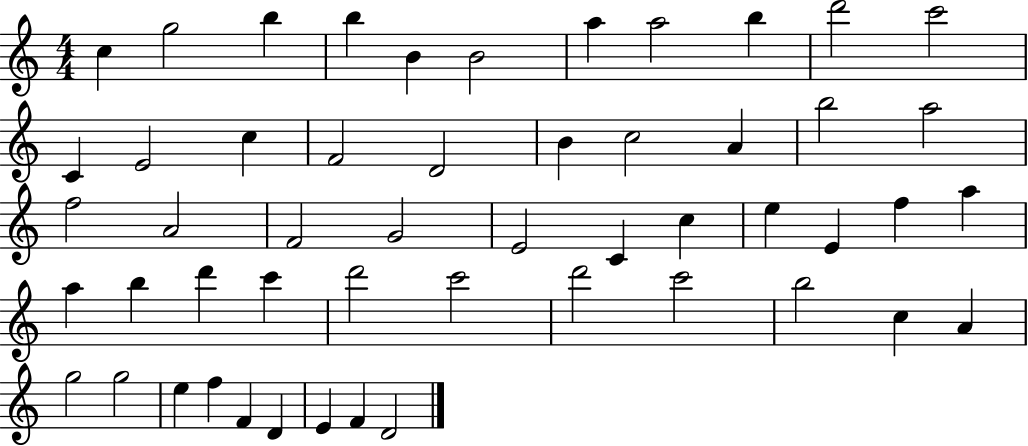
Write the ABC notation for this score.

X:1
T:
M:4/4
L:1/8
K:C
c2 g4 b2 | b2 B2 B4 | a2 a4 b2 | d'4 c'4 |
C2 E4 c2 | F4 D4 | B2 c4 A2 | b4 a4 |
f4 A4 | F4 G4 | E4 C2 c2 | e2 E2 f2 a2 |
a2 b2 d'2 c'2 | d'4 c'4 | d'4 c'4 | b4 c2 A2 |
g4 g4 | e2 f2 F2 D2 | E2 F2 D4 |]